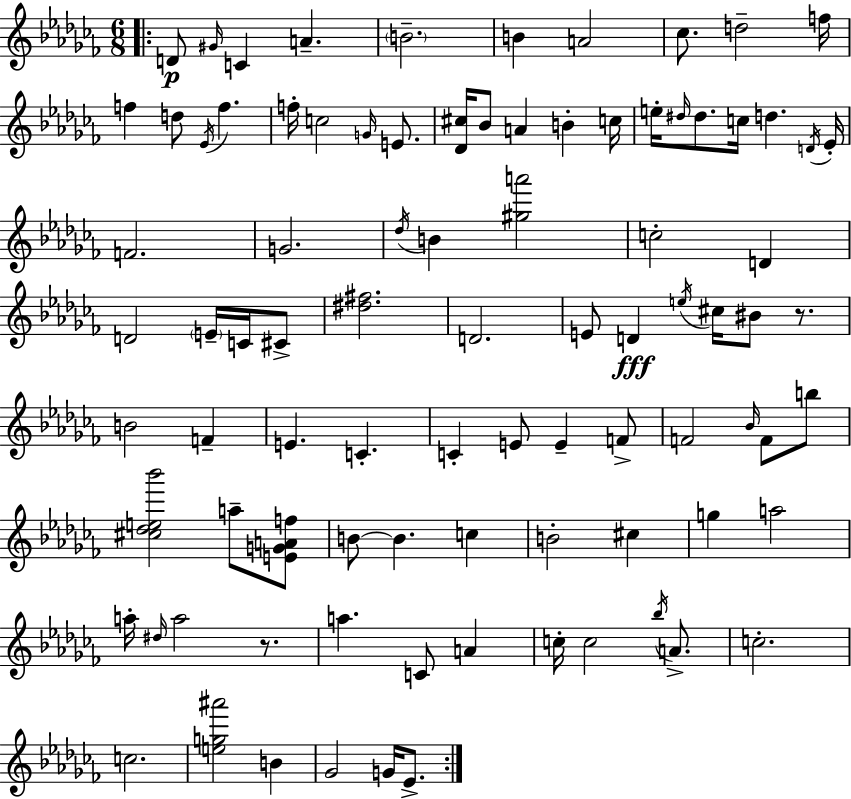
D4/e {G#4/s} C4/q A4/q. B4/h. B4/q A4/h Cb5/e. D5/h F5/s F5/q D5/e {Eb4/s} F5/q. F5/s C5/h {G4/s} E4/e. [Db4,C#5]/s Bb4/e A4/q B4/q C5/s E5/s {D#5/s} D#5/e. C5/s D5/q. {D4/s} Eb4/s F4/h. G4/h. {Db5/s} B4/q [G#5,A6]/h C5/h D4/q D4/h E4/s C4/s C#4/e [D#5,F#5]/h. D4/h. E4/e D4/q {E5/s} C#5/s B#4/e R/e. B4/h F4/q E4/q. C4/q. C4/q E4/e E4/q F4/e F4/h {Bb4/s} F4/e B5/e [C#5,Db5,E5,Bb6]/h A5/e [E4,G4,A4,F5]/e B4/e B4/q. C5/q B4/h C#5/q G5/q A5/h A5/s {D#5/s} A5/h R/e. A5/q. C4/e A4/q C5/s C5/h {Bb5/s} A4/e. C5/h. C5/h. [E5,G5,A#6]/h B4/q Gb4/h G4/s Eb4/e.